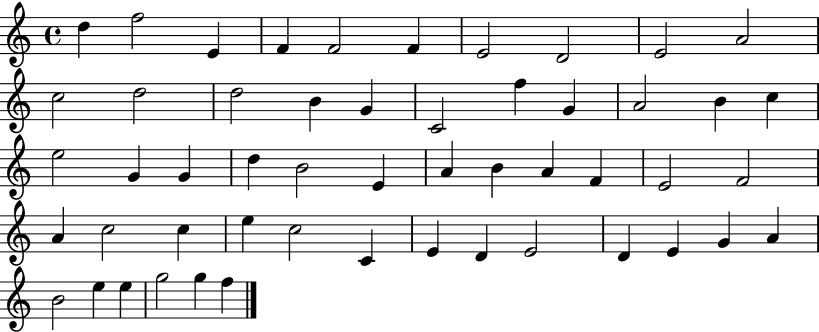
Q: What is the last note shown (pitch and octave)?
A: F5